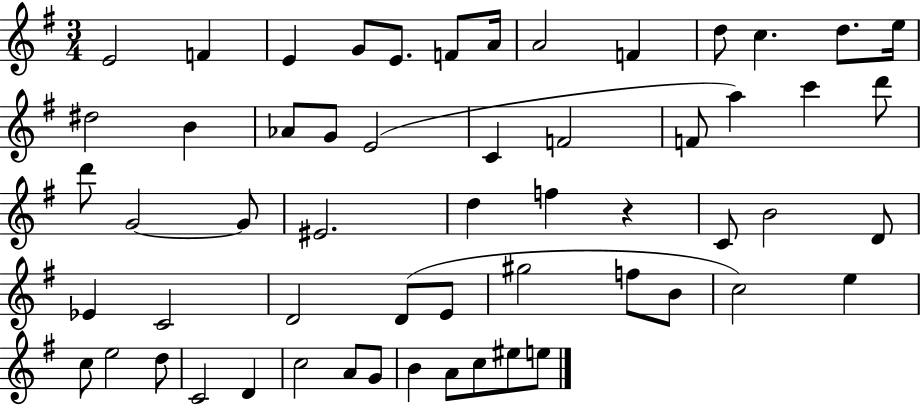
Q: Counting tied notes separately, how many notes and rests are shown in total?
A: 57